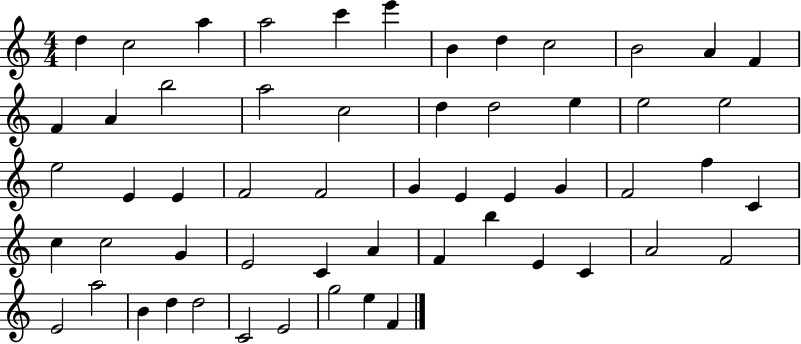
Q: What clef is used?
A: treble